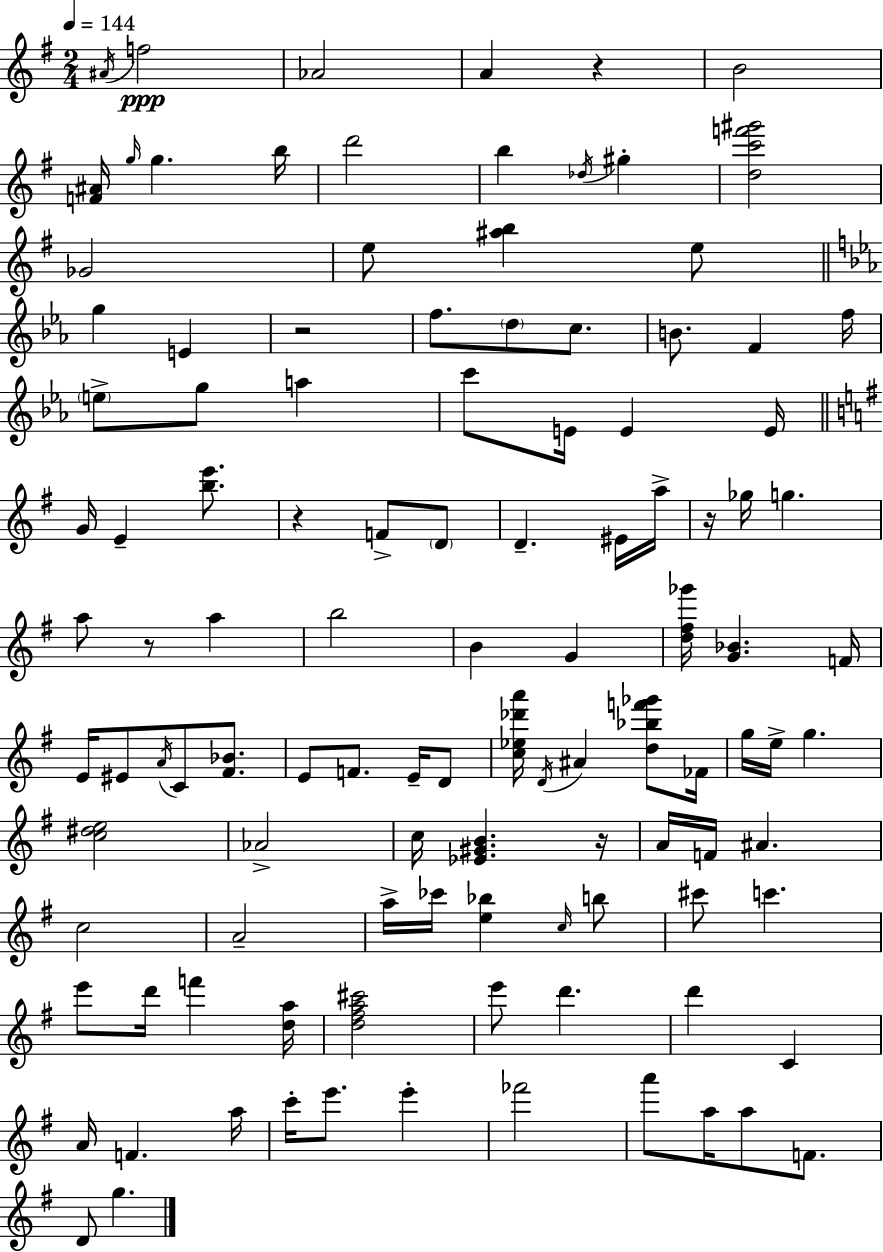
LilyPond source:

{
  \clef treble
  \numericTimeSignature
  \time 2/4
  \key g \major
  \tempo 4 = 144
  \acciaccatura { ais'16 }\ppp f''2 | aes'2 | a'4 r4 | b'2 | \break <f' ais'>16 \grace { g''16 } g''4. b''16 | d'''2 | b''4 \acciaccatura { des''16 } gis''4-. | <d'' c''' f''' gis'''>2 | \break ges'2 | e''8 <ais'' b''>4 e''8 | \bar "||" \break \key ees \major g''4 e'4 | r2 | f''8. \parenthesize d''8 c''8. | b'8. f'4 f''16 | \break \parenthesize e''8-> g''8 a''4 | c'''8 e'16 e'4 e'16 | \bar "||" \break \key e \minor g'16 e'4-- <b'' e'''>8. | r4 f'8-> \parenthesize d'8 | d'4.-- eis'16 a''16-> | r16 ges''16 g''4. | \break a''8 r8 a''4 | b''2 | b'4 g'4 | <d'' fis'' ges'''>16 <g' bes'>4. f'16 | \break e'16 eis'8 \acciaccatura { a'16 } c'8 <fis' bes'>8. | e'8 f'8. e'16-- d'8 | <c'' ees'' des''' a'''>16 \acciaccatura { d'16 } ais'4 <d'' bes'' f''' ges'''>8 fes'16 | g''16 e''16-> g''4. | \break <c'' dis'' e''>2 | aes'2-> | c''16 <ees' gis' b'>4. r16 | a'16 f'16 ais'4. | \break c''2 | a'2-- | a''16-> ces'''16 <e'' bes''>4 \grace { c''16 } b''8 | cis'''8 c'''4. | \break e'''8 d'''16 f'''4 <d'' a''>16 | <d'' fis'' a'' cis'''>2 | e'''8 d'''4. | d'''4 c'4 | \break a'16 f'4. a''16 | c'''16-. e'''8. e'''4-. | fes'''2 | a'''8 a''16 a''8 f'8. | \break d'8 g''4. | \bar "|."
}